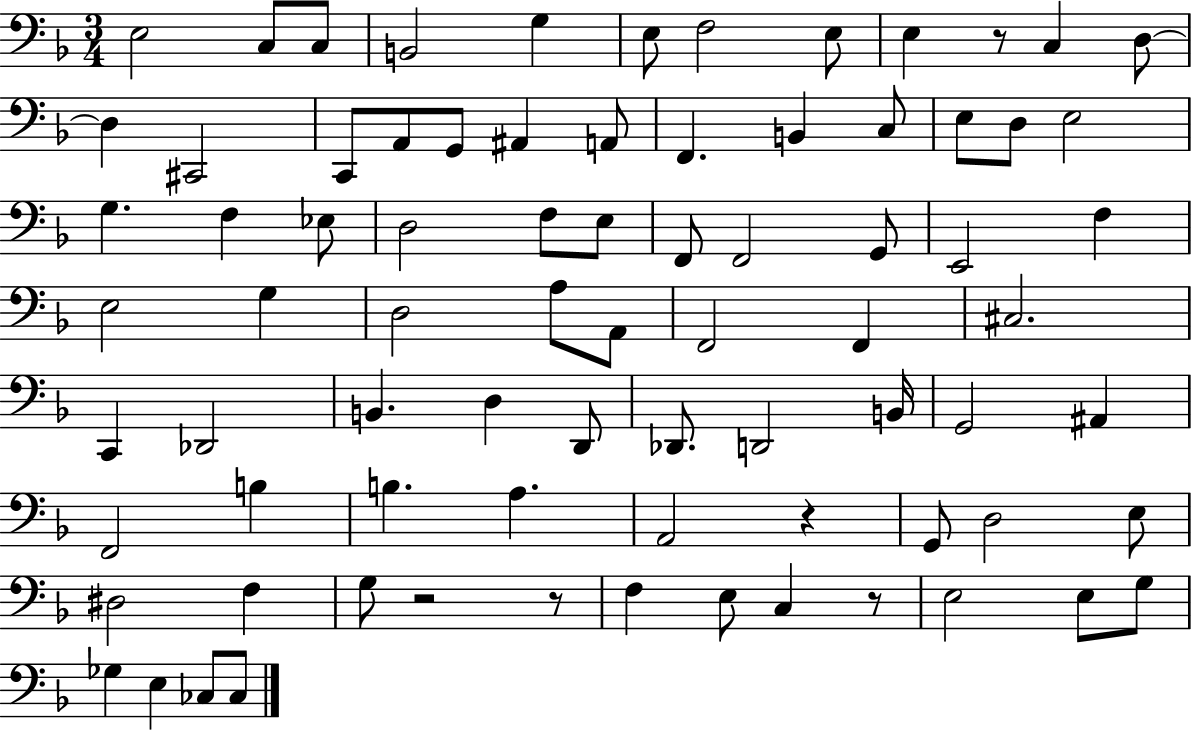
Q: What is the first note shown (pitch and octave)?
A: E3